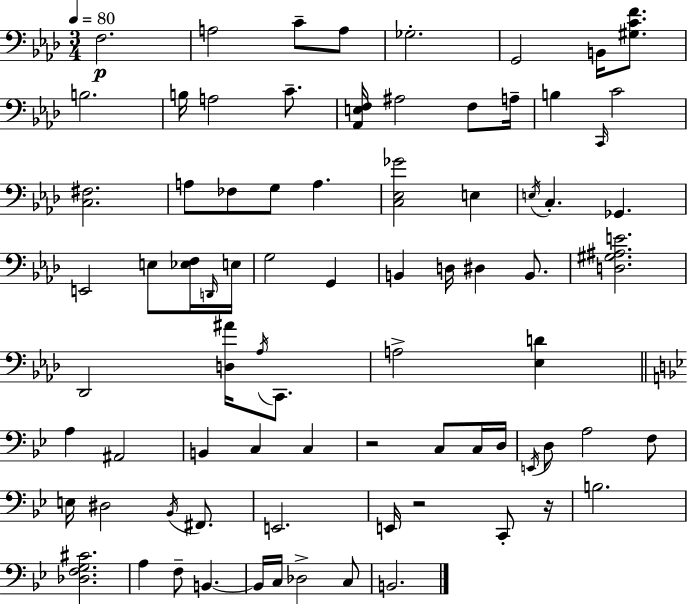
F3/h. A3/h C4/e A3/e Gb3/h. G2/h B2/s [G#3,C4,F4]/e. B3/h. B3/s A3/h C4/e. [Ab2,E3,F3]/s A#3/h F3/e A3/s B3/q {C2/s} C4/h [C3,F#3]/h. A3/e Fb3/e G3/e A3/q. [C3,Eb3,Gb4]/h E3/q {E3/s} C3/q. Gb2/q. E2/h E3/e [Eb3,F3]/s {D2/s} E3/s G3/h G2/q B2/q D3/s D#3/q B2/e. [D3,G#3,A#3,E4]/h. Db2/h [D3,A#4]/s {Ab3/s} C2/e. A3/h [Eb3,D4]/q A3/q A#2/h B2/q C3/q C3/q R/h C3/e C3/s D3/s {E2/s} D3/e A3/h F3/e E3/s D#3/h {Bb2/s} F#2/e. E2/h. E2/s R/h C2/e R/s B3/h. [Db3,F3,G3,C#4]/h. A3/q F3/e B2/q. B2/s C3/s Db3/h C3/e B2/h.